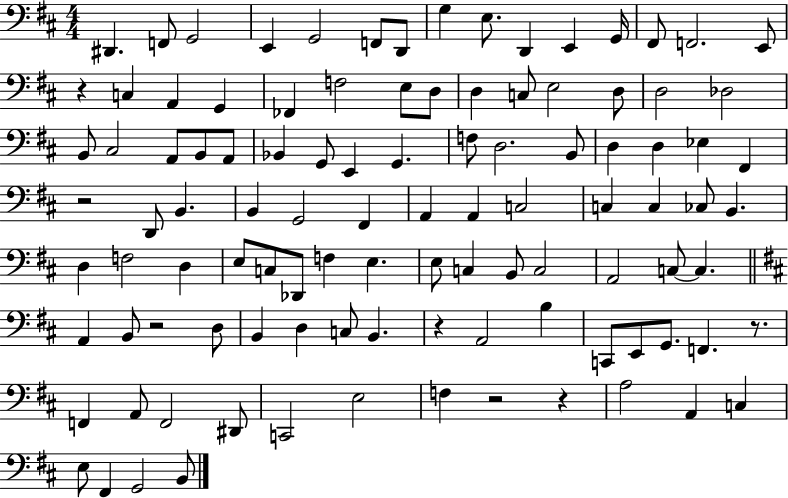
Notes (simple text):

D#2/q. F2/e G2/h E2/q G2/h F2/e D2/e G3/q E3/e. D2/q E2/q G2/s F#2/e F2/h. E2/e R/q C3/q A2/q G2/q Fb2/q F3/h E3/e D3/e D3/q C3/e E3/h D3/e D3/h Db3/h B2/e C#3/h A2/e B2/e A2/e Bb2/q G2/e E2/q G2/q. F3/e D3/h. B2/e D3/q D3/q Eb3/q F#2/q R/h D2/e B2/q. B2/q G2/h F#2/q A2/q A2/q C3/h C3/q C3/q Cb3/e B2/q. D3/q F3/h D3/q E3/e C3/e Db2/e F3/q E3/q. E3/e C3/q B2/e C3/h A2/h C3/e C3/q. A2/q B2/e R/h D3/e B2/q D3/q C3/e B2/q. R/q A2/h B3/q C2/e E2/e G2/e. F2/q. R/e. F2/q A2/e F2/h D#2/e C2/h E3/h F3/q R/h R/q A3/h A2/q C3/q E3/e F#2/q G2/h B2/e